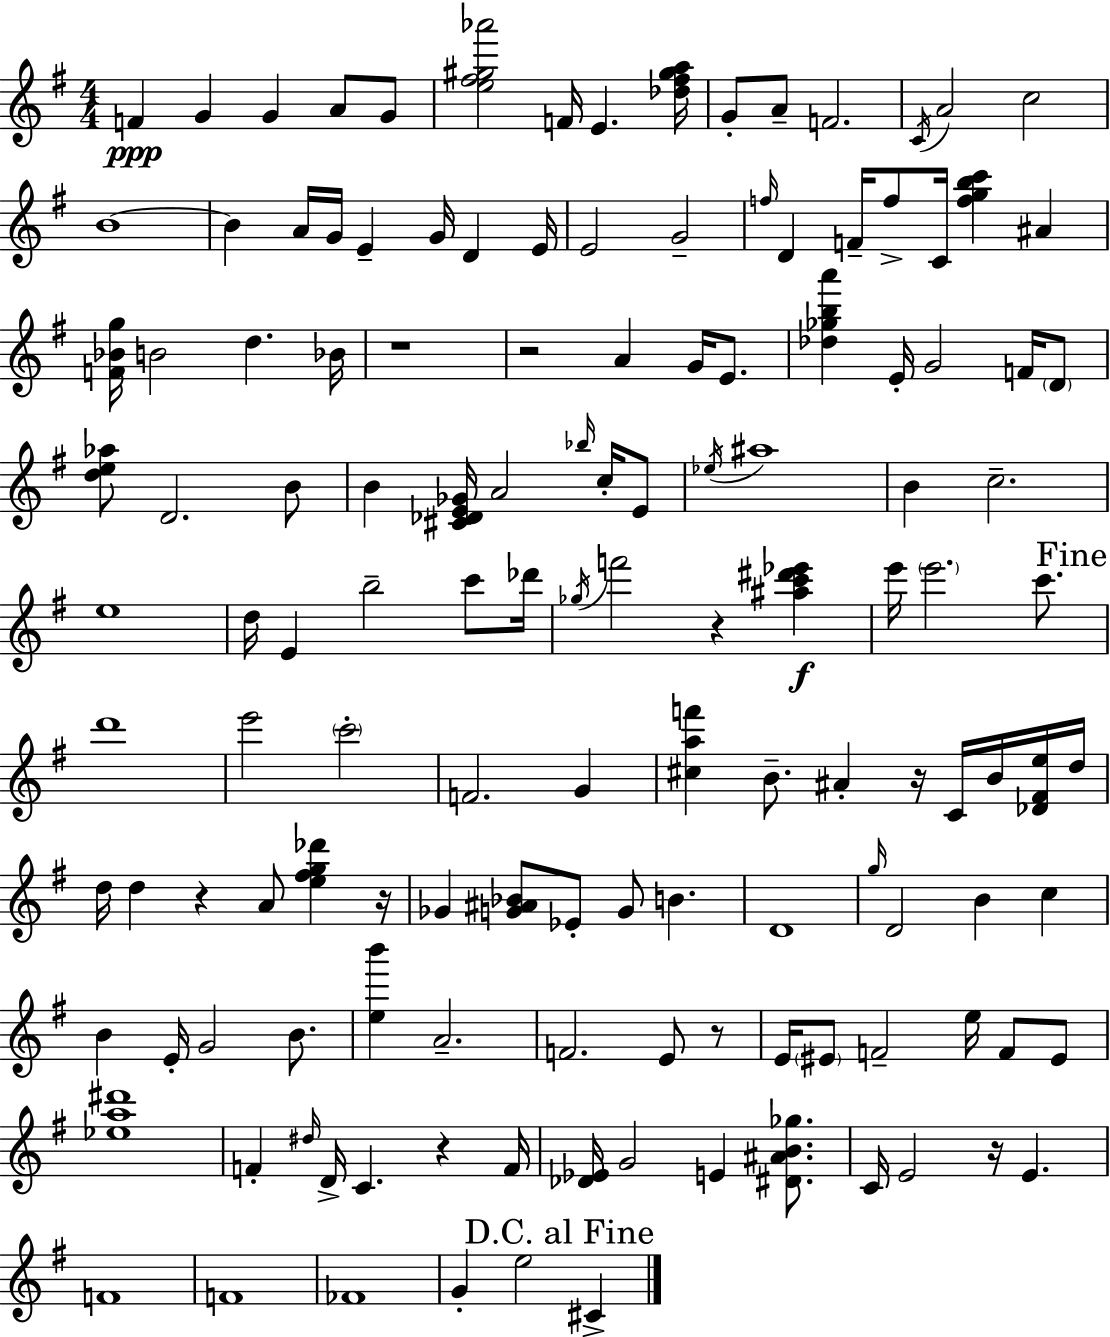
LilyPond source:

{
  \clef treble
  \numericTimeSignature
  \time 4/4
  \key e \minor
  f'4\ppp g'4 g'4 a'8 g'8 | <e'' fis'' gis'' aes'''>2 f'16 e'4. <des'' fis'' gis'' a''>16 | g'8-. a'8-- f'2. | \acciaccatura { c'16 } a'2 c''2 | \break b'1~ | b'4 a'16 g'16 e'4-- g'16 d'4 e'16 | e'2 g'2-- | \grace { f''16 } d'4 f'16-- f''8-> c'16 <f'' g'' b'' c'''>4 ais'4 | \break <f' bes' g''>16 b'2 d''4. bes'16 | r1 | r2 a'4 g'16 e'8. | <des'' ges'' b'' a'''>4 e'16-. g'2 f'16 \parenthesize d'8 | \break <d'' e'' aes''>8 d'2. b'8 | b'4 <cis' des' e' ges'>16 a'2 \grace { bes''16 } c''16-. e'8 | \acciaccatura { ees''16 } ais''1 | b'4 c''2.-- | \break e''1 | d''16 e'4 b''2-- c'''8 des'''16 | \acciaccatura { ges''16 } f'''2 r4 <ais'' c''' dis''' ees'''>4\f | e'''16 \parenthesize e'''2. c'''8. | \break \once \override Score.RehearsalMark.break-visibility = #begin-of-line-invisible \once \override Score.RehearsalMark.self-alignment-X = #RIGHT \mark "Fine" d'''1 | e'''2 \parenthesize c'''2-. | f'2. g'4 | <cis'' a'' f'''>4 b'8.-- ais'4-. r16 c'16 b'16 <des' fis' e''>16 d''16 | \break d''16 d''4 r4 a'8 <e'' fis'' g'' des'''>4 r16 | ges'4 <g' ais' bes'>8 ees'8-. g'8 b'4. | d'1 | \grace { g''16 } d'2 b'4 c''4 | \break b'4 e'16-. g'2 b'8. | <e'' b'''>4 a'2.-- | f'2. e'8 r8 | e'16 \parenthesize eis'8 f'2-- e''16 f'8 eis'8 | \break <ees'' a'' dis'''>1 | f'4-. \grace { dis''16 } d'16-> c'4. r4 f'16 | <des' ees'>16 g'2 e'4 <dis' ais' b' ges''>8. | c'16 e'2 r16 e'4. | \break f'1 | f'1 | fes'1 | g'4-. e''2 cis'4-> | \break \once \override Score.RehearsalMark.break-visibility = #begin-of-line-invisible \once \override Score.RehearsalMark.self-alignment-X = #RIGHT \mark "D.C. al Fine" \bar "|."
}